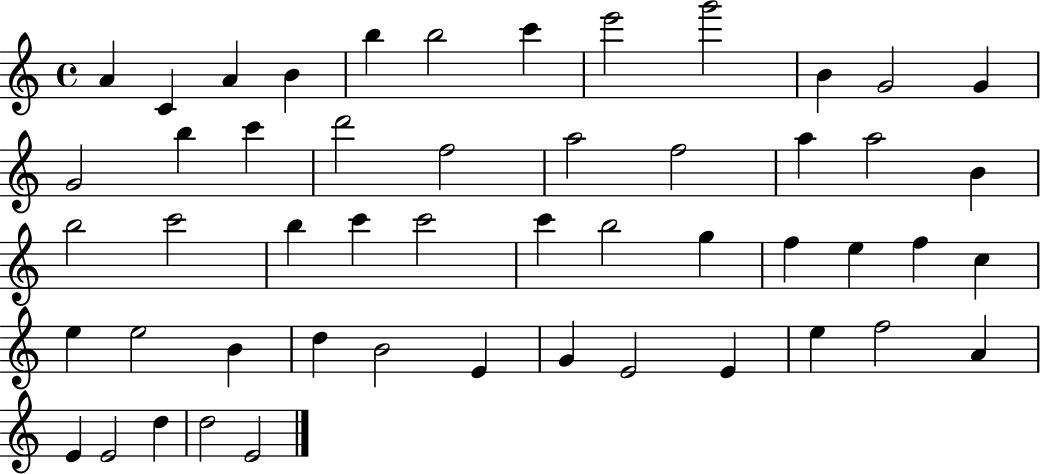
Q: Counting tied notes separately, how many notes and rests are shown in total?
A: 51